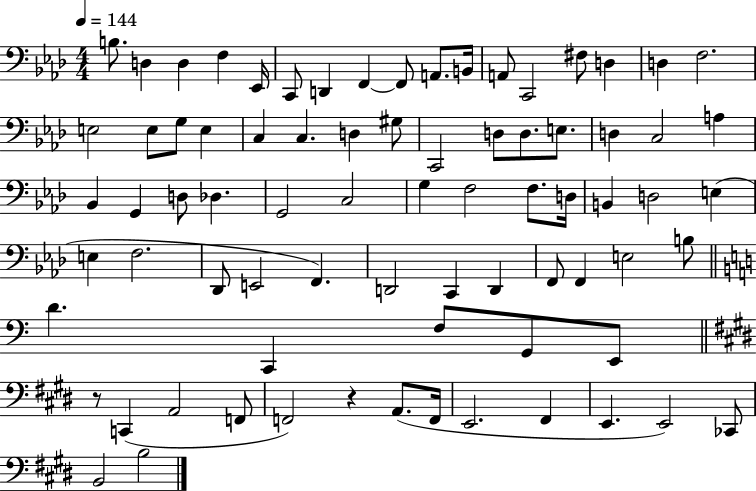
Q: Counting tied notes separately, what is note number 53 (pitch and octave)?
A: D2